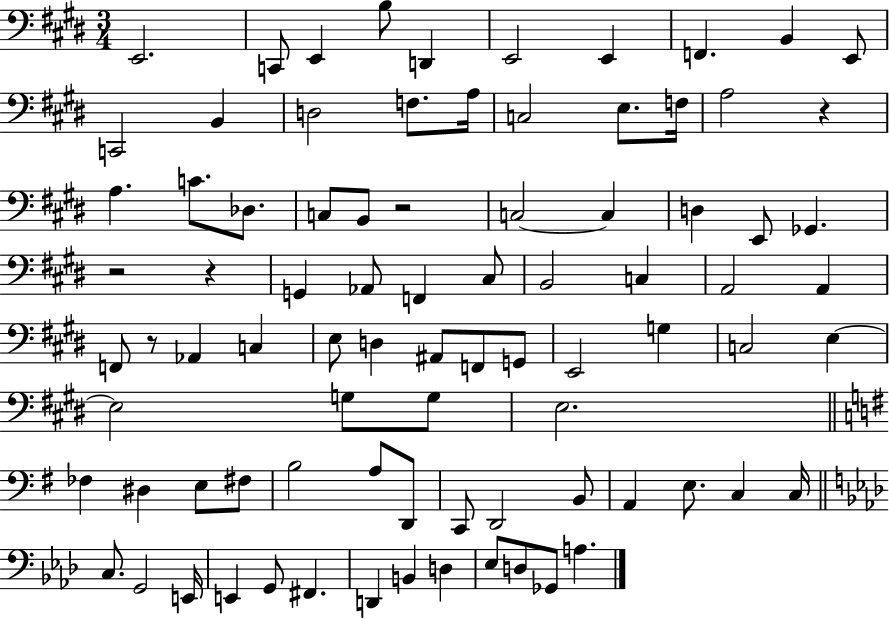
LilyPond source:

{
  \clef bass
  \numericTimeSignature
  \time 3/4
  \key e \major
  e,2. | c,8 e,4 b8 d,4 | e,2 e,4 | f,4. b,4 e,8 | \break c,2 b,4 | d2 f8. a16 | c2 e8. f16 | a2 r4 | \break a4. c'8. des8. | c8 b,8 r2 | c2~ c4 | d4 e,8 ges,4. | \break r2 r4 | g,4 aes,8 f,4 cis8 | b,2 c4 | a,2 a,4 | \break f,8 r8 aes,4 c4 | e8 d4 ais,8 f,8 g,8 | e,2 g4 | c2 e4~ | \break e2 g8 g8 | e2. | \bar "||" \break \key g \major fes4 dis4 e8 fis8 | b2 a8 d,8 | c,8 d,2 b,8 | a,4 e8. c4 c16 | \break \bar "||" \break \key aes \major c8. g,2 e,16 | e,4 g,8 fis,4. | d,4 b,4 d4 | ees8 d8 ges,8 a4. | \break \bar "|."
}